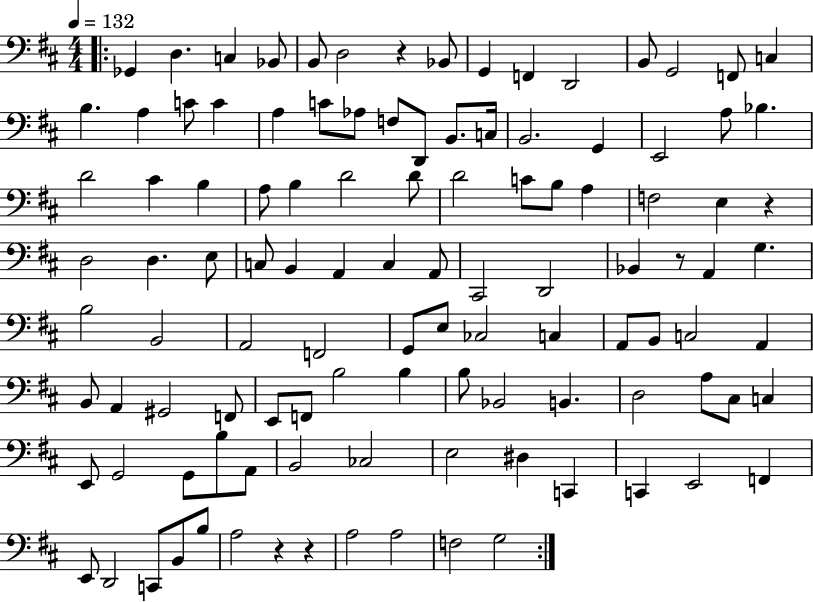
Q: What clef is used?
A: bass